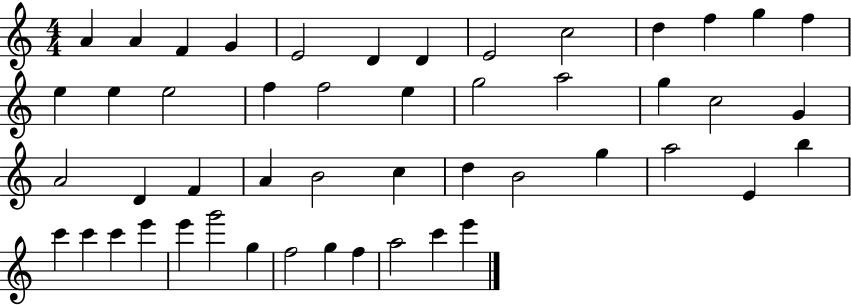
X:1
T:
M:4/4
L:1/8
K:C
A2 A2 F2 G2 | E4 D2 D2 | E4 c4 | d2 f2 g2 f2 |
e2 e2 e4 | f2 f4 e2 | g4 a4 | g2 c4 G2 |
A4 D2 F2 | A2 B4 c2 | d2 B4 g2 | a4 E2 b2 |
c'2 c'2 c'2 e'2 | e'2 g'4 g2 | f4 g2 f2 | a4 c'2 e'2 |]